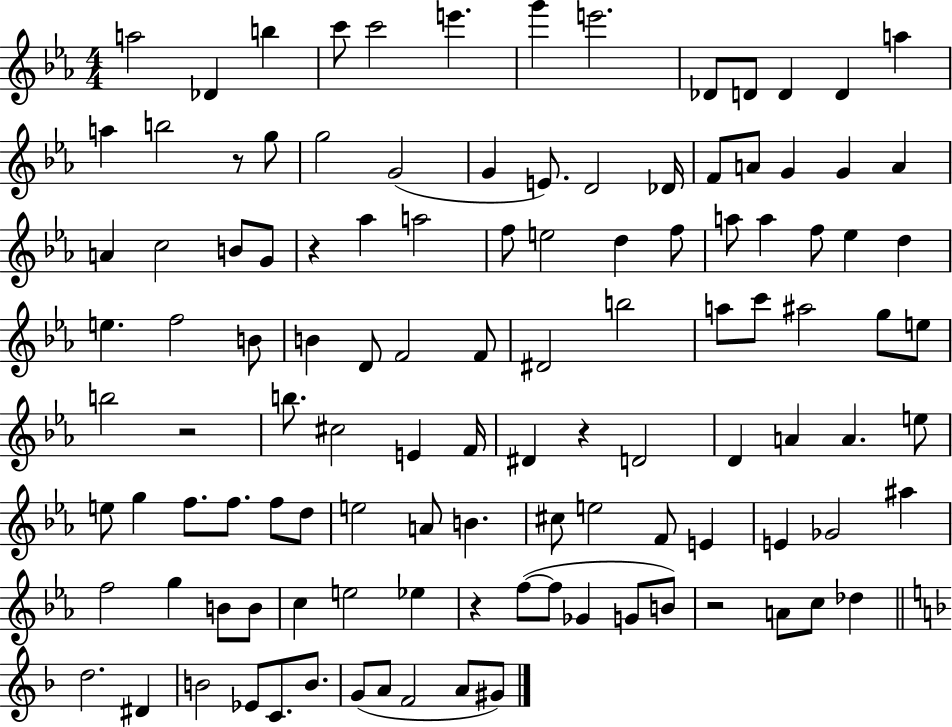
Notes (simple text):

A5/h Db4/q B5/q C6/e C6/h E6/q. G6/q E6/h. Db4/e D4/e D4/q D4/q A5/q A5/q B5/h R/e G5/e G5/h G4/h G4/q E4/e. D4/h Db4/s F4/e A4/e G4/q G4/q A4/q A4/q C5/h B4/e G4/e R/q Ab5/q A5/h F5/e E5/h D5/q F5/e A5/e A5/q F5/e Eb5/q D5/q E5/q. F5/h B4/e B4/q D4/e F4/h F4/e D#4/h B5/h A5/e C6/e A#5/h G5/e E5/e B5/h R/h B5/e. C#5/h E4/q F4/s D#4/q R/q D4/h D4/q A4/q A4/q. E5/e E5/e G5/q F5/e. F5/e. F5/e D5/e E5/h A4/e B4/q. C#5/e E5/h F4/e E4/q E4/q Gb4/h A#5/q F5/h G5/q B4/e B4/e C5/q E5/h Eb5/q R/q F5/e F5/e Gb4/q G4/e B4/e R/h A4/e C5/e Db5/q D5/h. D#4/q B4/h Eb4/e C4/e. B4/e. G4/e A4/e F4/h A4/e G#4/e